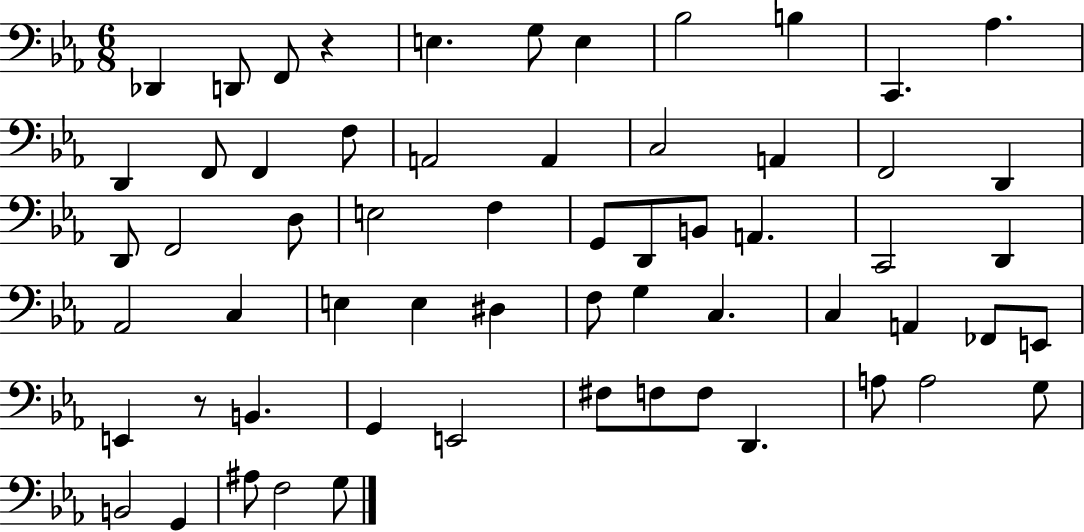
X:1
T:
M:6/8
L:1/8
K:Eb clef=bass
_D,,2 =D,, F,, z2 | =E,3 G, =E,2 | B,4 =B,2 | C,,3 A,3 |
D,,2 F,, F,,2 F, | =A,,4 =A,,2 | C,4 =A,,2 | F,,4 D,,2 |
D,, F,,4 D, | =E,4 F,2 | G,, D,, =B,, =A,,3 | C,,4 D,,2 |
A,,4 C,2 | =E,2 =E,2 ^D,2 | F, G,2 C,3 | C,2 =A,,2 _F,, =E,, |
=E,,2 z =B,,3 | G,,2 =E,,4 | ^F, =F, =F, D,,3 | =A, =A,4 G, |
=B,,4 G,,2 | ^A, F,4 G, |]